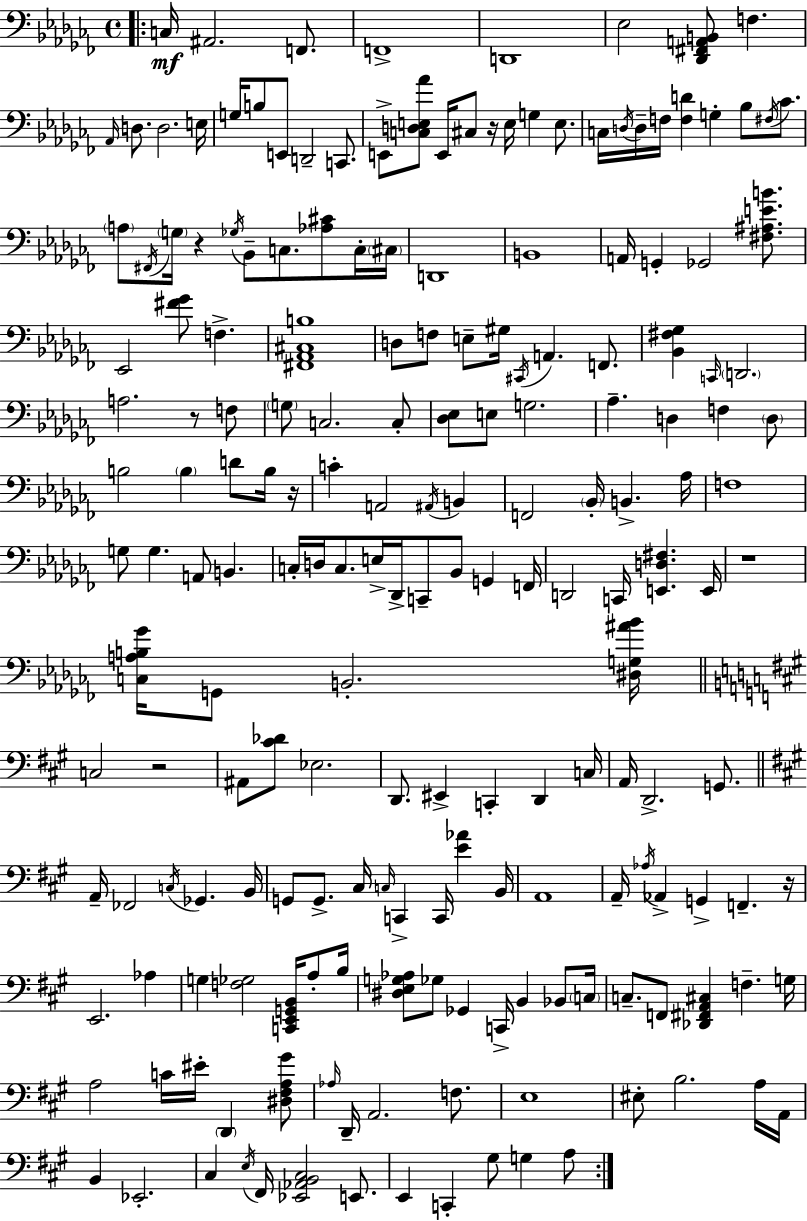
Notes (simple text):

C3/s A#2/h. F2/e. F2/w D2/w Eb3/h [Db2,F#2,A2,B2]/e F3/q. {Ab2/s} D3/e. D3/h. E3/s G3/s B3/e E2/e D2/h C2/e. E2/e [C3,D3,E3,Ab4]/e E2/s C#3/e R/s E3/s G3/q E3/e. C3/s {D3/s} D3/s F3/s [F3,D4]/q G3/q Bb3/e {F#3/s} Cb4/e. A3/e {F#2/s} G3/s R/q {Gb3/s} Bb2/e C3/e. [Ab3,C#4]/e C3/s C#3/s D2/w B2/w A2/s G2/q Gb2/h [F#3,A#3,E4,B4]/e. Eb2/h [F#4,Gb4]/e F3/q. [F#2,Ab2,C#3,B3]/w D3/e F3/e E3/e G#3/s {C#2/s} A2/q. F2/e. [Bb2,F#3,Gb3]/q {C2/s} D2/h. A3/h. R/e F3/e G3/e C3/h. C3/e [Db3,Eb3]/e E3/e G3/h. Ab3/q. D3/q F3/q D3/e B3/h B3/q D4/e B3/s R/s C4/q A2/h {A#2/s} B2/q F2/h Bb2/s B2/q. Ab3/s F3/w G3/e G3/q. A2/e B2/q. C3/s D3/s C3/e. E3/s Db2/s C2/e Bb2/e G2/q F2/s D2/h C2/s [E2,D3,F#3]/q. E2/s R/w [C3,A3,B3,Gb4]/s G2/e B2/h. [D#3,G3,A#4,Bb4]/s C3/h R/h A#2/e [C#4,Db4]/e Eb3/h. D2/e. E#2/q C2/q D2/q C3/s A2/s D2/h. G2/e. A2/s Fb2/h {C3/s} Gb2/q. B2/s G2/e G2/e. C#3/s {C3/s} C2/q C2/s [E4,Ab4]/q B2/s A2/w A2/s {Ab3/s} Ab2/q G2/q F2/q. R/s E2/h. Ab3/q G3/q [F3,Gb3]/h [C2,E2,G2,B2]/s A3/e B3/s [D#3,E3,G3,Ab3]/e Gb3/e Gb2/q C2/s B2/q Bb2/e C3/s C3/e. F2/e [Db2,F#2,A2,C#3]/q F3/q. G3/s A3/h C4/s E#4/s D2/q [D#3,F#3,A3,G#4]/e {Ab3/s} D2/s A2/h. F3/e. E3/w E#3/e B3/h. A3/s A2/s B2/q Eb2/h. C#3/q {E3/s} F#2/s [Eb2,Ab2,B2,C#3]/h E2/e. E2/q C2/q G#3/e G3/q A3/e